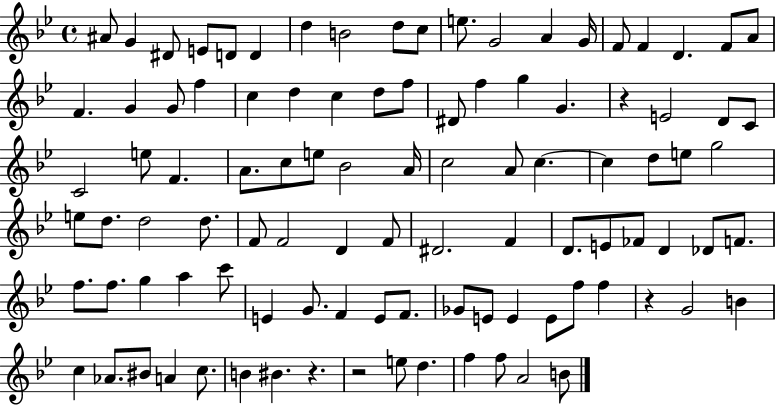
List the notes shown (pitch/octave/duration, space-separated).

A#4/e G4/q D#4/e E4/e D4/e D4/q D5/q B4/h D5/e C5/e E5/e. G4/h A4/q G4/s F4/e F4/q D4/q. F4/e A4/e F4/q. G4/q G4/e F5/q C5/q D5/q C5/q D5/e F5/e D#4/e F5/q G5/q G4/q. R/q E4/h D4/e C4/e C4/h E5/e F4/q. A4/e. C5/e E5/e Bb4/h A4/s C5/h A4/e C5/q. C5/q D5/e E5/e G5/h E5/e D5/e. D5/h D5/e. F4/e F4/h D4/q F4/e D#4/h. F4/q D4/e. E4/e Fb4/e D4/q Db4/e F4/e. F5/e. F5/e. G5/q A5/q C6/e E4/q G4/e. F4/q E4/e F4/e. Gb4/e E4/e E4/q E4/e F5/e F5/q R/q G4/h B4/q C5/q Ab4/e. B#4/e A4/q C5/e. B4/q B#4/q. R/q. R/h E5/e D5/q. F5/q F5/e A4/h B4/e